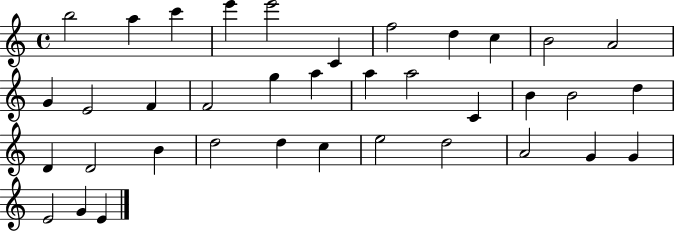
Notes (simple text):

B5/h A5/q C6/q E6/q E6/h C4/q F5/h D5/q C5/q B4/h A4/h G4/q E4/h F4/q F4/h G5/q A5/q A5/q A5/h C4/q B4/q B4/h D5/q D4/q D4/h B4/q D5/h D5/q C5/q E5/h D5/h A4/h G4/q G4/q E4/h G4/q E4/q